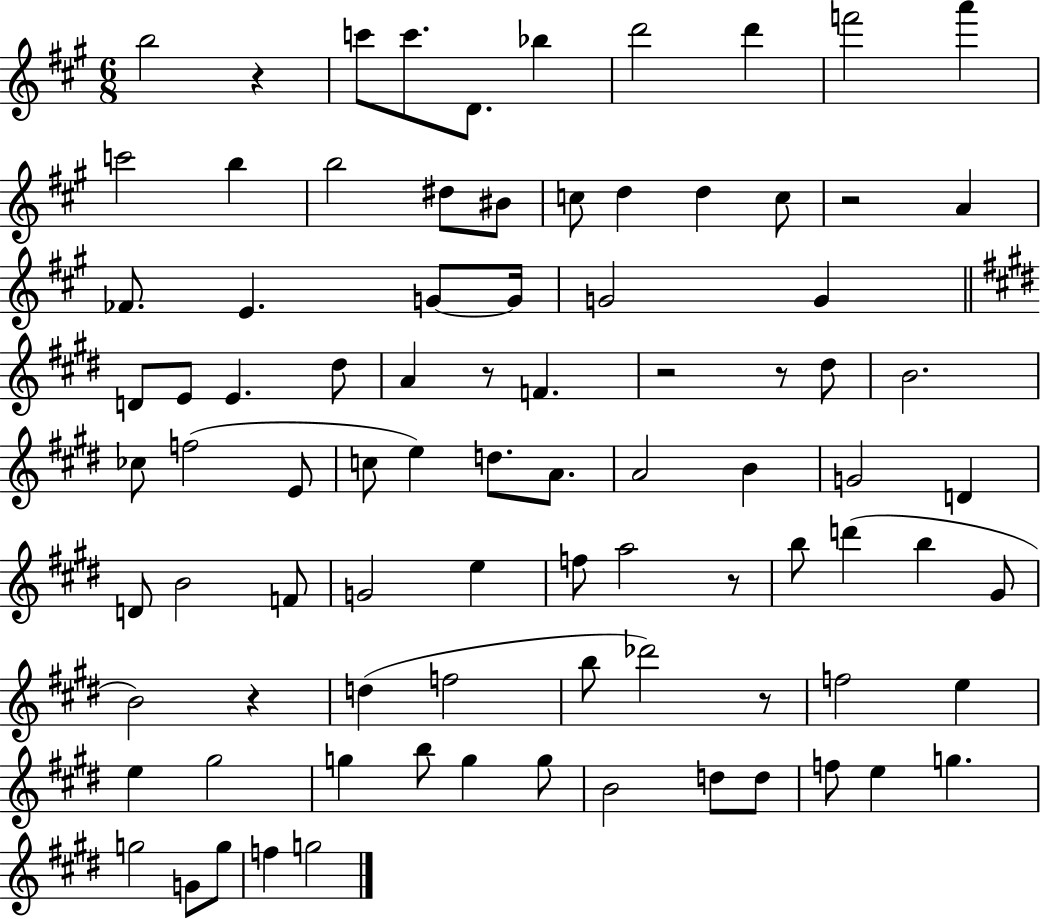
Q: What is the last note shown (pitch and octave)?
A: G5